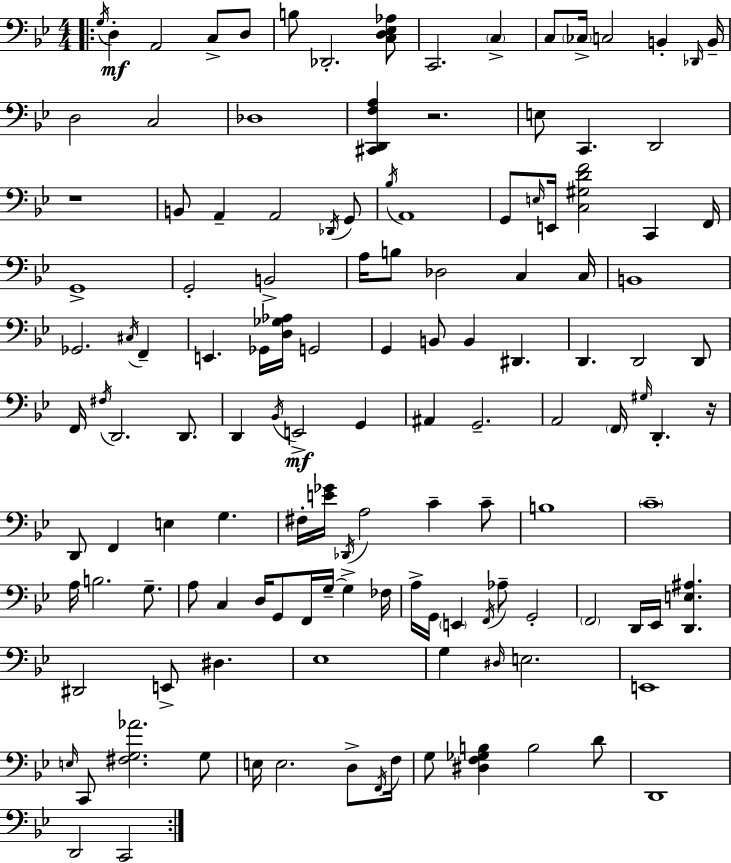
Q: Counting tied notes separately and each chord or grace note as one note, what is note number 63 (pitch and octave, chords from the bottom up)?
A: D2